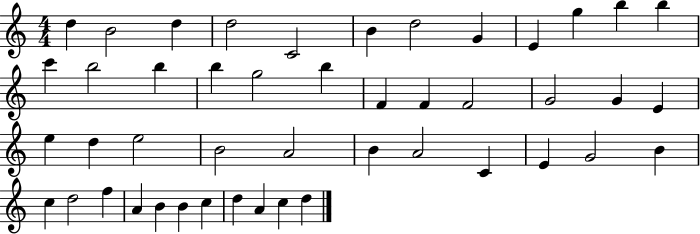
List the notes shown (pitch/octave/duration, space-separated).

D5/q B4/h D5/q D5/h C4/h B4/q D5/h G4/q E4/q G5/q B5/q B5/q C6/q B5/h B5/q B5/q G5/h B5/q F4/q F4/q F4/h G4/h G4/q E4/q E5/q D5/q E5/h B4/h A4/h B4/q A4/h C4/q E4/q G4/h B4/q C5/q D5/h F5/q A4/q B4/q B4/q C5/q D5/q A4/q C5/q D5/q